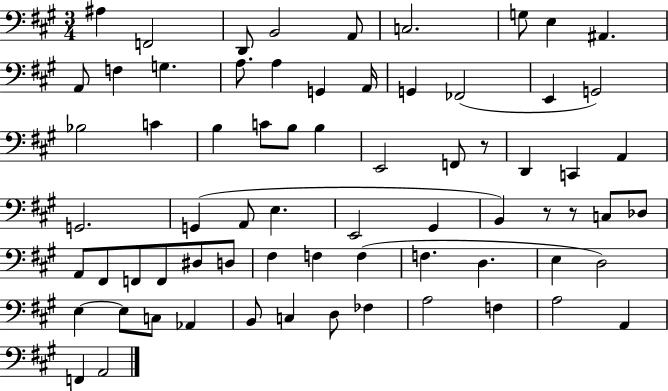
{
  \clef bass
  \numericTimeSignature
  \time 3/4
  \key a \major
  ais4 f,2 | d,8 b,2 a,8 | c2. | g8 e4 ais,4. | \break a,8 f4 g4. | a8. a4 g,4 a,16 | g,4 fes,2( | e,4 g,2) | \break bes2 c'4 | b4 c'8 b8 b4 | e,2 f,8 r8 | d,4 c,4 a,4 | \break g,2. | g,4( a,8 e4. | e,2 gis,4 | b,4) r8 r8 c8 des8 | \break a,8 fis,8 f,8 f,8 dis8 d8 | fis4 f4 f4( | f4. d4. | e4 d2) | \break e4~ e8 c8 aes,4 | b,8 c4 d8 fes4 | a2 f4 | a2 a,4 | \break f,4 a,2 | \bar "|."
}